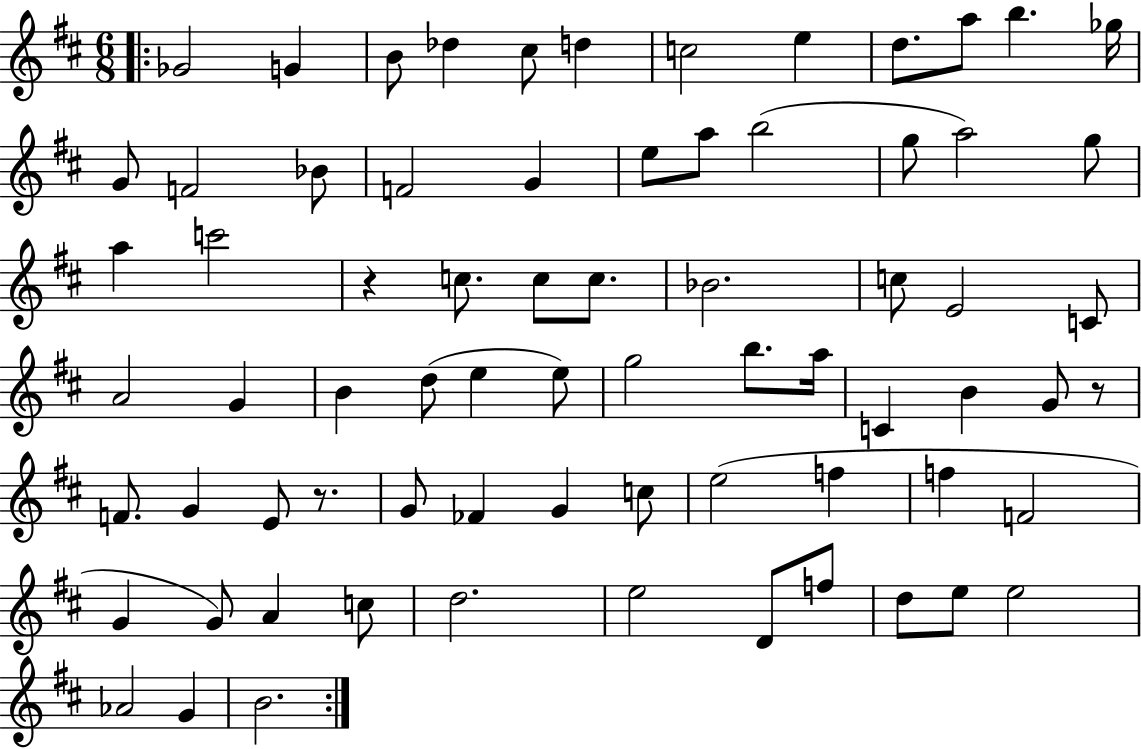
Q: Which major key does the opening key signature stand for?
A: D major